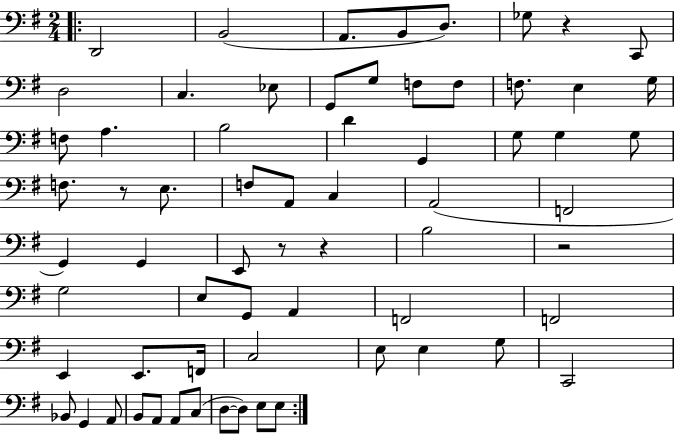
X:1
T:
M:2/4
L:1/8
K:G clef=bass
|: D,,4 | (B,,4 | A,,3/2 B,, D,3/2) | _G, z2 C,, |
D,4 | C,3 _E, | G,, G, =F, =F, | =F,3/2 E,2 G,/2 |
=F, A,3 | B,4 | D2 G,,2 | G, G,2 G, |
=F,3/2 z E,3/2 | =F, A,, C,2 | (A,,4 | =F,,4 |
G,,2) G,,2 | E,, z z2 | B,4 | z4 |
G,4 | E, G,, A,,2 | =F,,4 | =F,,4 |
E,,2 E,,3/2 =F,,/2 | C,4 | E, E,2 G, | C,,4 |
_B,, G,,2 A,, | B,, A,, A,, (C, | D,- D,) E, E, :|